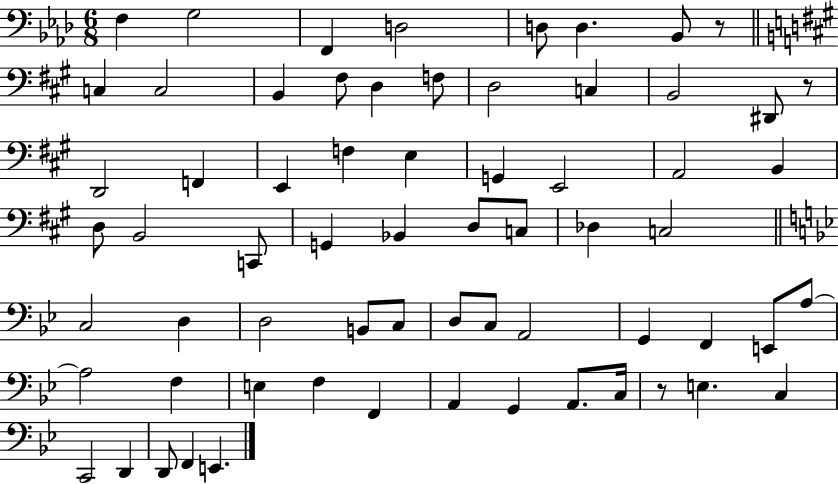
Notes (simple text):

F3/q G3/h F2/q D3/h D3/e D3/q. Bb2/e R/e C3/q C3/h B2/q F#3/e D3/q F3/e D3/h C3/q B2/h D#2/e R/e D2/h F2/q E2/q F3/q E3/q G2/q E2/h A2/h B2/q D3/e B2/h C2/e G2/q Bb2/q D3/e C3/e Db3/q C3/h C3/h D3/q D3/h B2/e C3/e D3/e C3/e A2/h G2/q F2/q E2/e A3/e A3/h F3/q E3/q F3/q F2/q A2/q G2/q A2/e. C3/s R/e E3/q. C3/q C2/h D2/q D2/e F2/q E2/q.